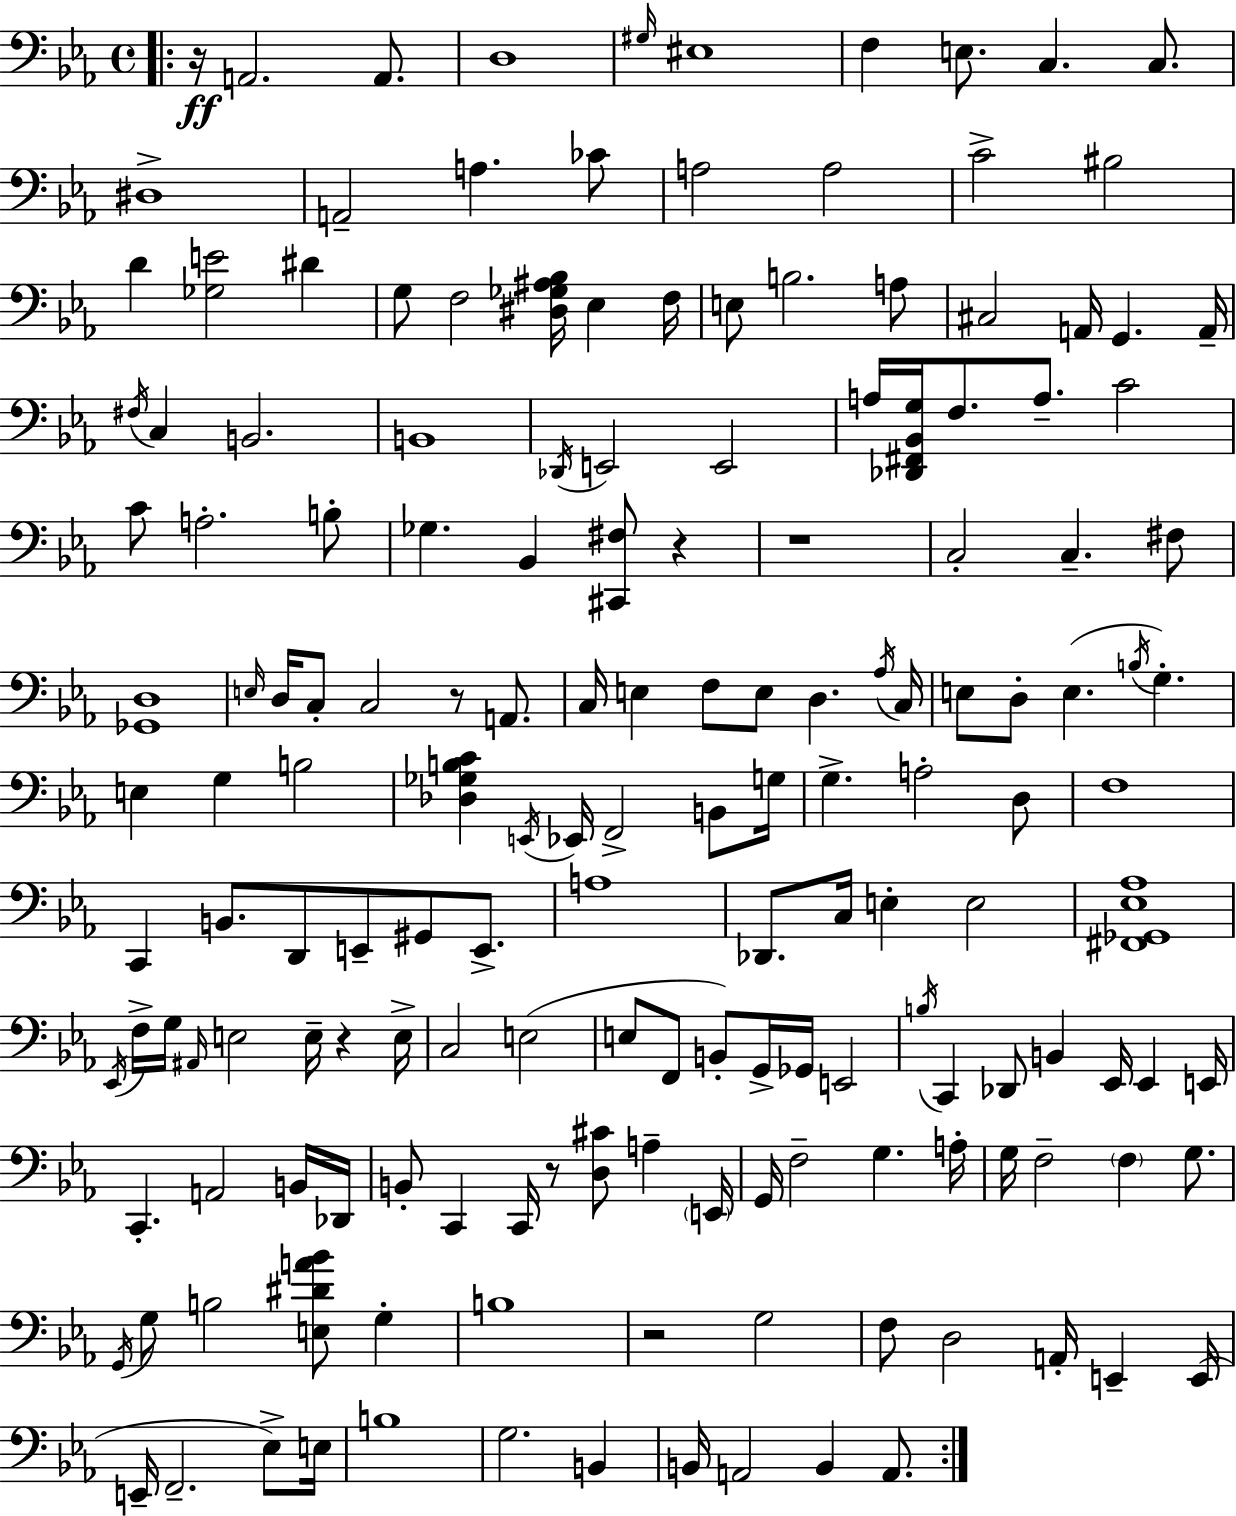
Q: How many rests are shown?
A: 7